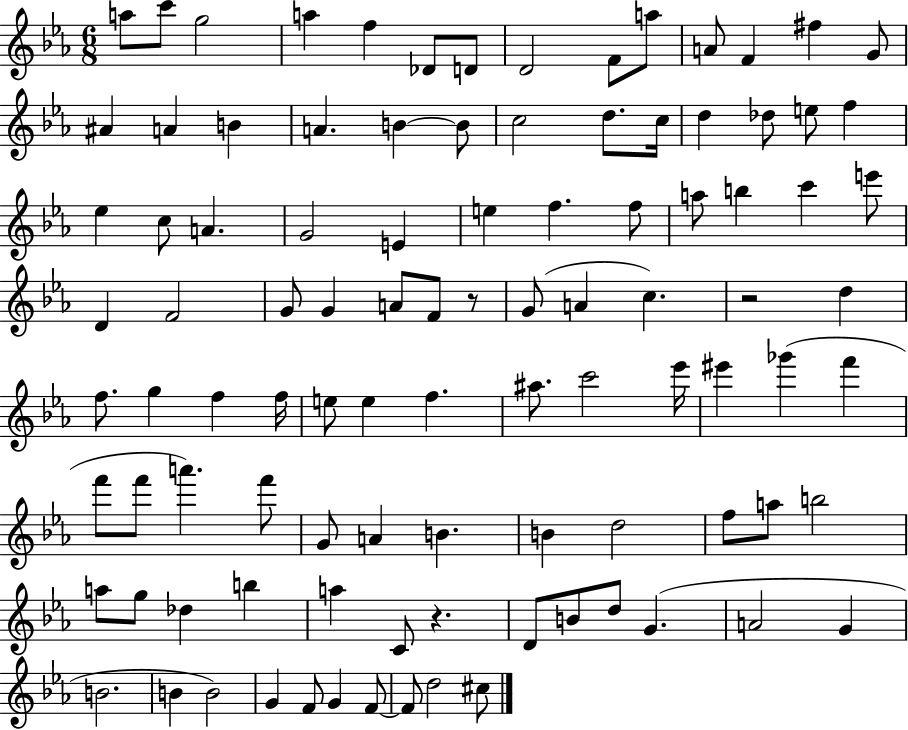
A5/e C6/e G5/h A5/q F5/q Db4/e D4/e D4/h F4/e A5/e A4/e F4/q F#5/q G4/e A#4/q A4/q B4/q A4/q. B4/q B4/e C5/h D5/e. C5/s D5/q Db5/e E5/e F5/q Eb5/q C5/e A4/q. G4/h E4/q E5/q F5/q. F5/e A5/e B5/q C6/q E6/e D4/q F4/h G4/e G4/q A4/e F4/e R/e G4/e A4/q C5/q. R/h D5/q F5/e. G5/q F5/q F5/s E5/e E5/q F5/q. A#5/e. C6/h Eb6/s E#6/q Gb6/q F6/q F6/e F6/e A6/q. F6/e G4/e A4/q B4/q. B4/q D5/h F5/e A5/e B5/h A5/e G5/e Db5/q B5/q A5/q C4/e R/q. D4/e B4/e D5/e G4/q. A4/h G4/q B4/h. B4/q B4/h G4/q F4/e G4/q F4/e F4/e D5/h C#5/e